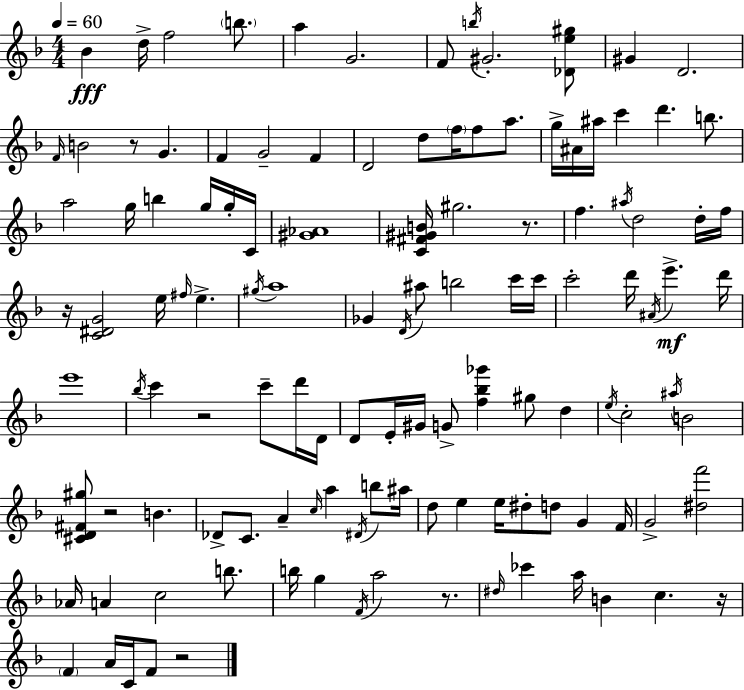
X:1
T:
M:4/4
L:1/8
Q:1/4=60
K:F
!fff!B2 !accent!d/2 f4 =b3/2 | a2 G6 | F {/=b/2} .^G6 [_De^g] | ^G2 D6 |
{F/2} =B4 z G3 | F2 !tenuto!G4 F2 | D4 d f/2 f a3/2 | !accent!g/2 ^A/2 ^a/2 c'2 d'3 =b3/2 |
a4 g/2 =b2 g/2 .g/2 C/2 | [^G_A]8 | [C^F^G=B]/2 ^g6 z3/2 | f3 {/^a/2} d4 .d/2 f/2 |
z/2 [C^DG]4 e/2 {^f/2} !accent!e3 | {/^g/2} a8 | _G2 {/D/2} ^a =b4 c'/2 c'/2 | .c'4 d'/2 {/^A/2} !mf!!accent!e'3 d'/2 |
e'8 | {/b/2} c'2 z4 !tenuto!c' d'/2 D/2 | D .E/2 ^G/2 !accent!=G [fb_g']2 ^g d2 | {/e/2} .c4 {/^a/2} =B4 |
[^CD^F^g] z4 =B3 | !accent!_D C3/2 !tenuto!A2 {c/2} a2 {/^D/2} =b ^a/2 | d e2 e/2 .^d =d G2 F/2 | !accent!G4 [^df']4 |
_A/2 =A2 c4 =b3/2 | =b/2 g2 {/F/2} a4 z3/2 | {^d/2} _c'2 a/2 =B2 =c3 z/2 | F2 A/2 C/2 F z4 |]